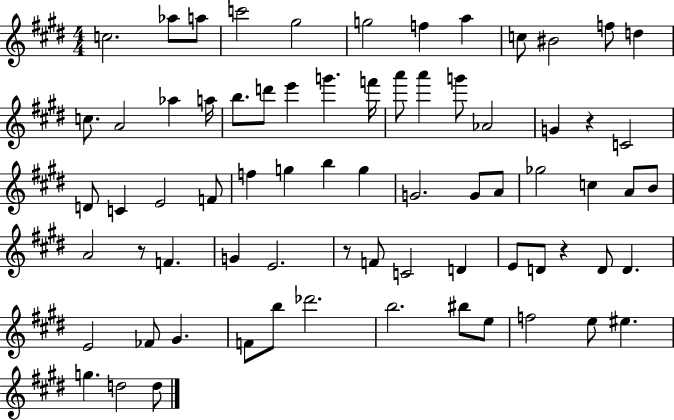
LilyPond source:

{
  \clef treble
  \numericTimeSignature
  \time 4/4
  \key e \major
  c''2. aes''8 a''8 | c'''2 gis''2 | g''2 f''4 a''4 | c''8 bis'2 f''8 d''4 | \break c''8. a'2 aes''4 a''16 | b''8. d'''8 e'''4 g'''4. f'''16 | a'''8 a'''4 g'''8 aes'2 | g'4 r4 c'2 | \break d'8 c'4 e'2 f'8 | f''4 g''4 b''4 g''4 | g'2. g'8 a'8 | ges''2 c''4 a'8 b'8 | \break a'2 r8 f'4. | g'4 e'2. | r8 f'8 c'2 d'4 | e'8 d'8 r4 d'8 d'4. | \break e'2 fes'8 gis'4. | f'8 b''8 des'''2. | b''2. bis''8 e''8 | f''2 e''8 eis''4. | \break g''4. d''2 d''8 | \bar "|."
}